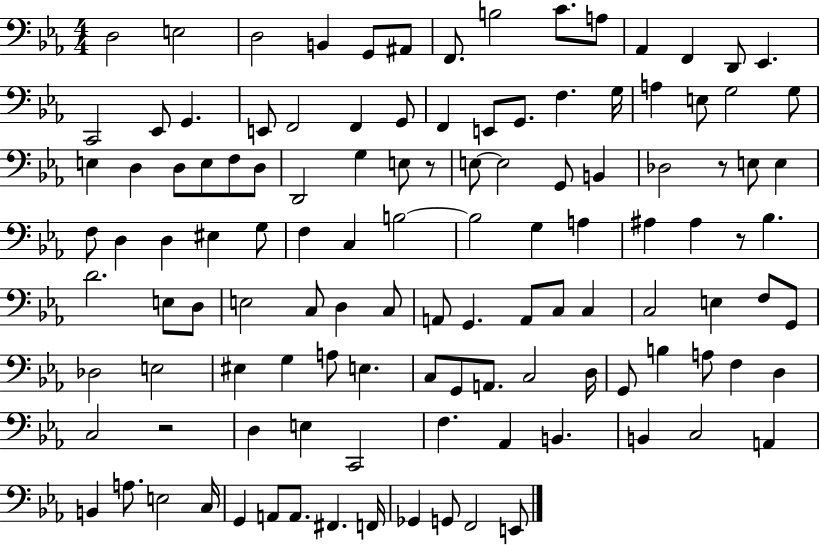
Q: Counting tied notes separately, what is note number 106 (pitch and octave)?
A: C3